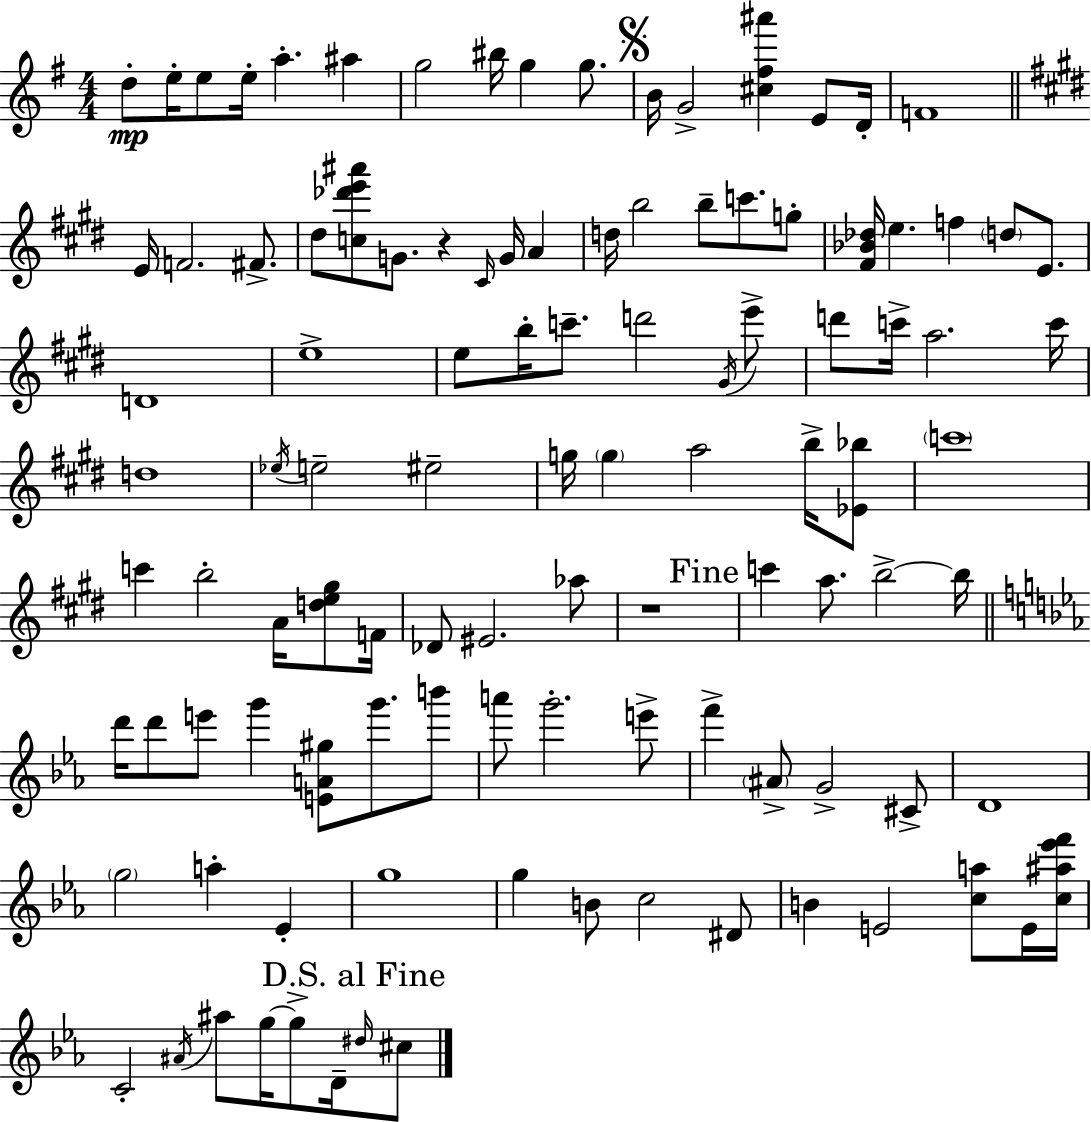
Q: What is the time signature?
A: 4/4